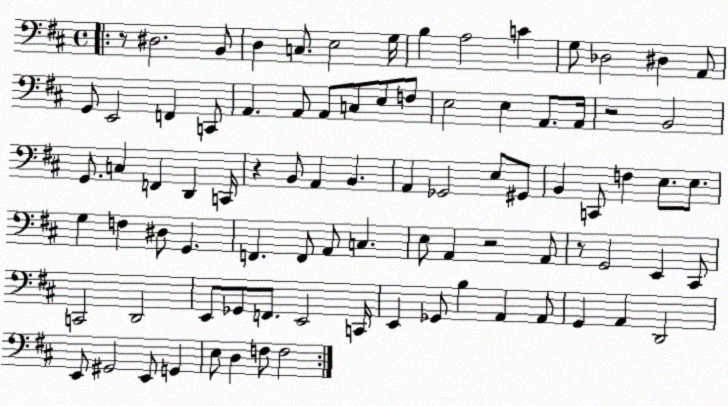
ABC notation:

X:1
T:
M:C
L:1/8
K:D clef=bass
|: z ^D,6 B,, | D,2 =C,3/2 E,4 G,/2 | B,2 A,4 =C2 | G, _D,4 ^D,2 A,, |
G,, E,,4 =F,,2 =C,, | A,,3 A,, A,, =C, E, =F, | E,4 E,2 A,,3/2 A,,/2 | z4 B,,4 |
G,,3/2 =C,2 =F,,2 D,,2 =C,,/2 | z2 B,, A,,2 B,,3 | A,,2 _G,,4 E, ^G,, | B,,2 =C,, =F,2 E,3/2 E,3/2 |
G,2 =F,2 ^D, G,,3 | =F,,3 =F,, A,, =C,3 | E, A,,2 z4 A,, | z G,,4 E,,2 C,, |
=C,,4 D,,4 | E,, _G,, =F,,3/2 E,,4 =C,,/2 | E,,2 _G,, B,2 A,,2 A,, | G,,2 A,,2 D,,4 |
E,, ^G,,4 E,, =G,,2 | E, D,2 =F, =F,4 :|